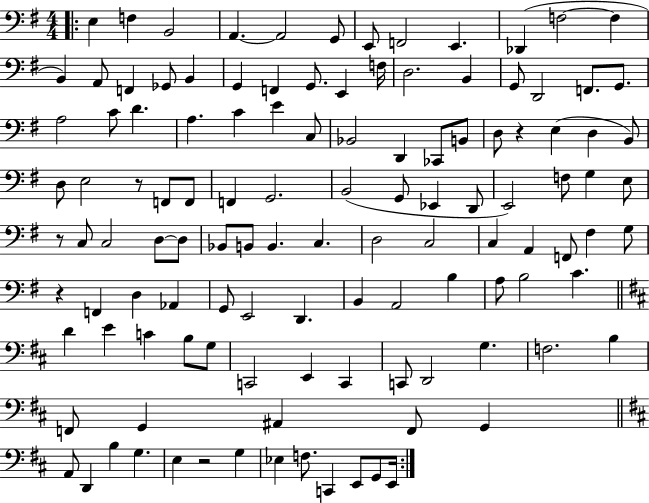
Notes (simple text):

E3/q F3/q B2/h A2/q. A2/h G2/e E2/e F2/h E2/q. Db2/q F3/h F3/q B2/q A2/e F2/q Gb2/e B2/q G2/q F2/q G2/e. E2/q F3/s D3/h. B2/q G2/e D2/h F2/e. G2/e. A3/h C4/e D4/q. A3/q. C4/q E4/q C3/e Bb2/h D2/q Cb2/e B2/e D3/e R/q E3/q D3/q B2/e D3/e E3/h R/e F2/e F2/e F2/q G2/h. B2/h G2/e Eb2/q D2/e E2/h F3/e G3/q E3/e R/e C3/e C3/h D3/e D3/e Bb2/e B2/e B2/q. C3/q. D3/h C3/h C3/q A2/q F2/e F#3/q G3/e R/q F2/q D3/q Ab2/q G2/e E2/h D2/q. B2/q A2/h B3/q A3/e B3/h C4/q. D4/q E4/q C4/q B3/e G3/e C2/h E2/q C2/q C2/e D2/h G3/q. F3/h. B3/q F2/e G2/q A#2/q F2/e G2/q A2/e D2/q B3/q G3/q. E3/q R/h G3/q Eb3/q F3/e. C2/q E2/e G2/e E2/s